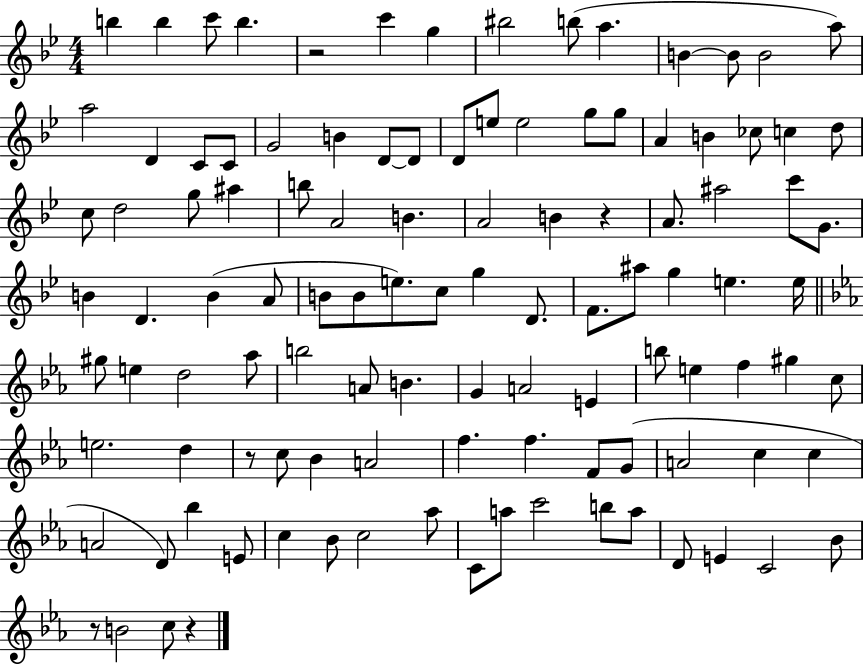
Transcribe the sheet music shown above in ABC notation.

X:1
T:
M:4/4
L:1/8
K:Bb
=b2 =b2 c' =b3 | z4 c'2 g2 | ^b4 (=b a3 | =B2- =B =B4 a) |
a4 D2 C C | G4 =B2 D- D | D =e =e4 g g | A2 =B2 _c =c2 d |
c d4 g ^a2 | =b A4 =B3 | A4 =B2 z2 | A3/2 ^a4 c' G3/2 |
=B2 D3 (=B2 A | =B =B =e3/2) c g2 D3/2 | F3/2 ^a g2 =e3 =e/2 ||
K:Eb
^g =e2 d4 a | =b4 =A =B3 | G2 =A4 =E2 | =b =e2 f2 ^g2 c |
=e6 d2 | z c B2 =A4 | f3 f3 F (G | =A4 c2 c2 |
=A4 D) b2 =E | c2 B c4 a | C =a c'4 =b =a | D =E2 C4 B |
z =B4 c z2 |]